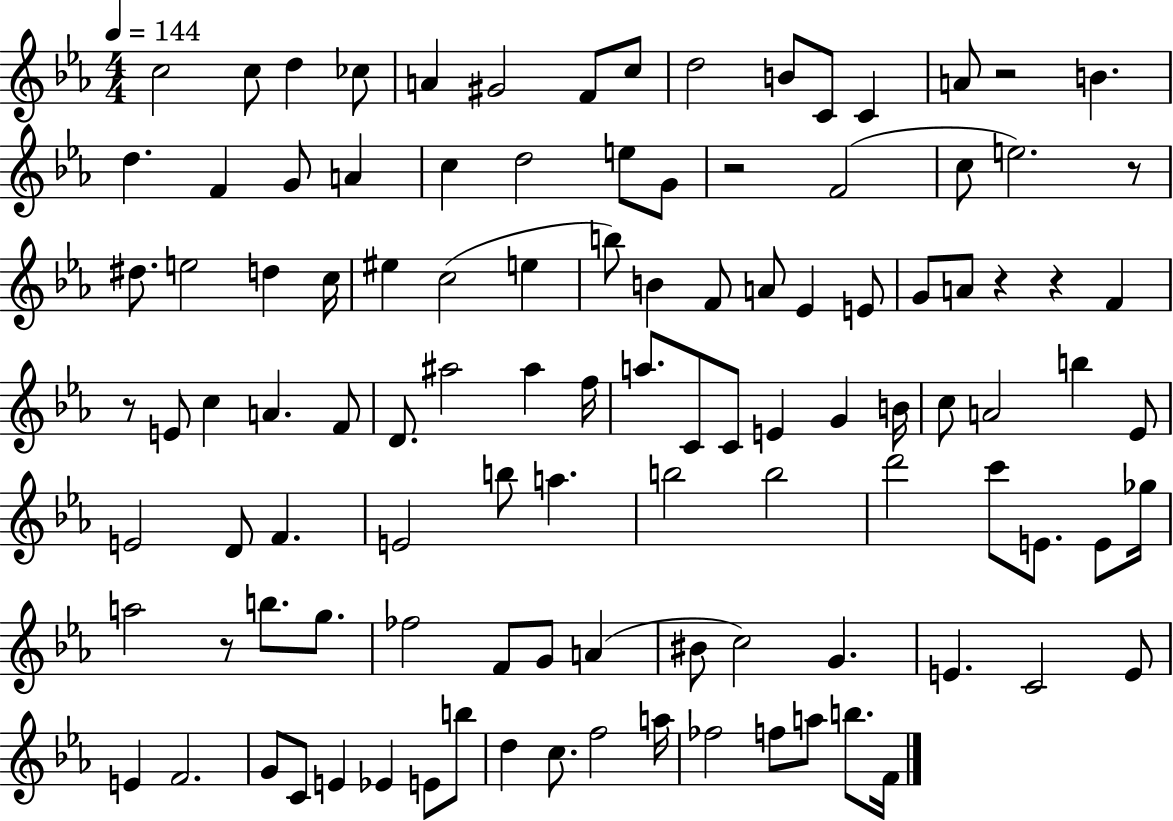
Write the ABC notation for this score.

X:1
T:
M:4/4
L:1/8
Q:1/4=144
K:Eb
c4 c d2 _c | =A2 ^G4 F c | d4 =B C C2 | =A z4 =B3 |
d3 F2 G =A2 | c2 d4 =e G | z4 (F4 | c =e6) z |
^d3/2 =e4 =d2 c/2 | ^e2 (c4 =e2 | =b) =B2 F =A E2 =E | G =A z2 z2 F2 |
z =E c2 =A3 F | D3/2 ^a4 ^a2 f/2 | =a3/2 C C =E2 G2 =B/2 | c =A4 =b2 E |
=E4 D F3 | =E4 =b =a3 | =b4 =b4 | d'4 c' =E3/2 =E _g/2 |
=a4 z =b3/2 g3/2 | _f4 =F G (=A2 | ^B c4) G3 | =E3 C4 =E |
=E2 F6 | G C =E2 _E2 =E =b | d2 c3/2 f4 =a/2 | _f4 =f =a =b3/2 =F/2 |]